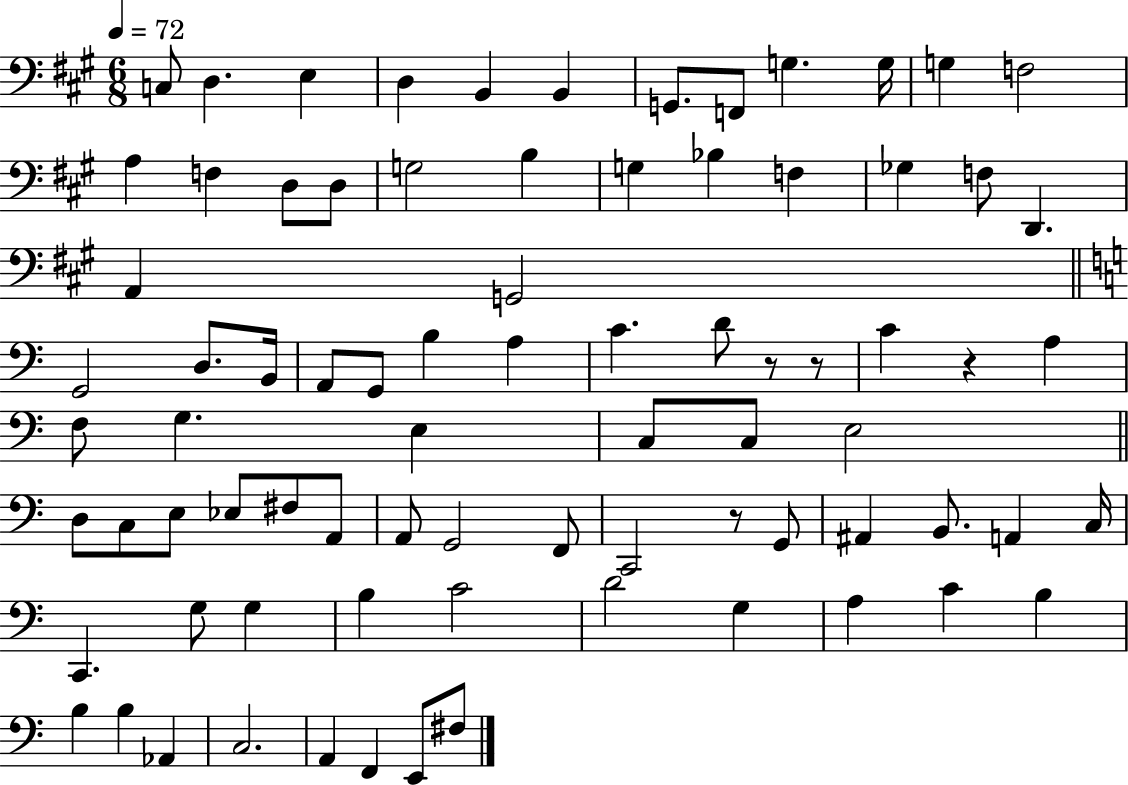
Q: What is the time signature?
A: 6/8